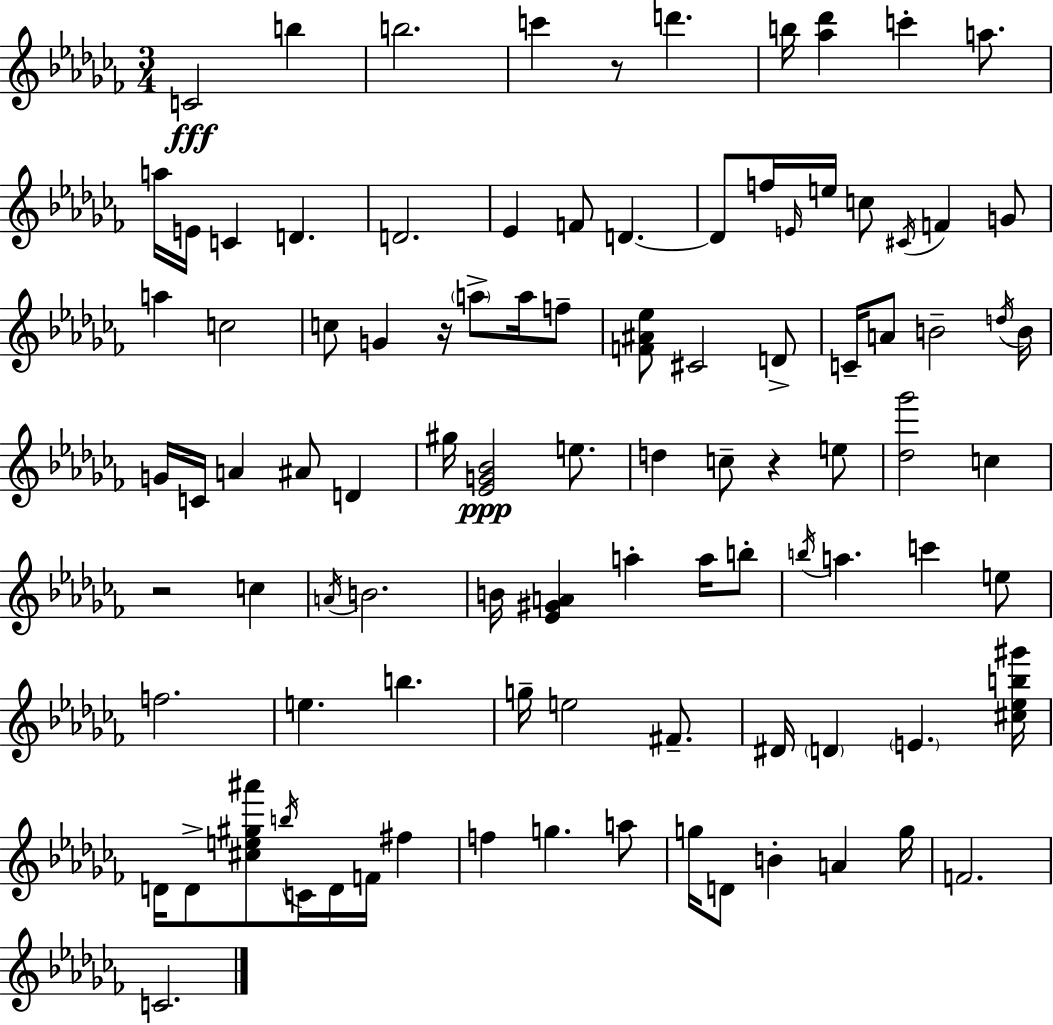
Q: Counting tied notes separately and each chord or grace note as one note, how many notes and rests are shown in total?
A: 97